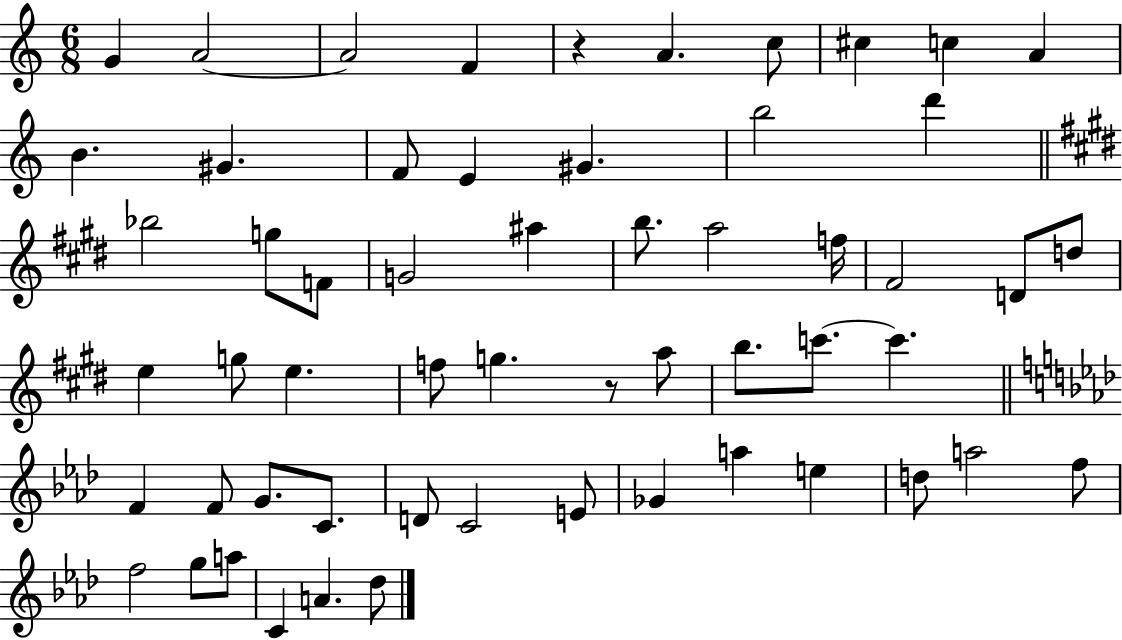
G4/q A4/h A4/h F4/q R/q A4/q. C5/e C#5/q C5/q A4/q B4/q. G#4/q. F4/e E4/q G#4/q. B5/h D6/q Bb5/h G5/e F4/e G4/h A#5/q B5/e. A5/h F5/s F#4/h D4/e D5/e E5/q G5/e E5/q. F5/e G5/q. R/e A5/e B5/e. C6/e. C6/q. F4/q F4/e G4/e. C4/e. D4/e C4/h E4/e Gb4/q A5/q E5/q D5/e A5/h F5/e F5/h G5/e A5/e C4/q A4/q. Db5/e